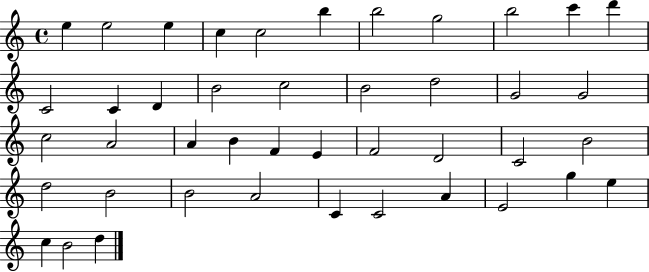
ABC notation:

X:1
T:
M:C
L:1/8
K:C
e2 e4 e2 | c2 c4 b2 | b4 g4 | b4 c'2 d'2 |
C4 C2 D2 | B4 c4 | B4 d4 | G4 G4 |
c4 A4 | A2 B2 F2 E2 | F4 D4 | C4 B4 |
d4 B4 | B4 A4 | C2 C4 A2 | E4 g2 e2 |
c2 B4 d2 |]